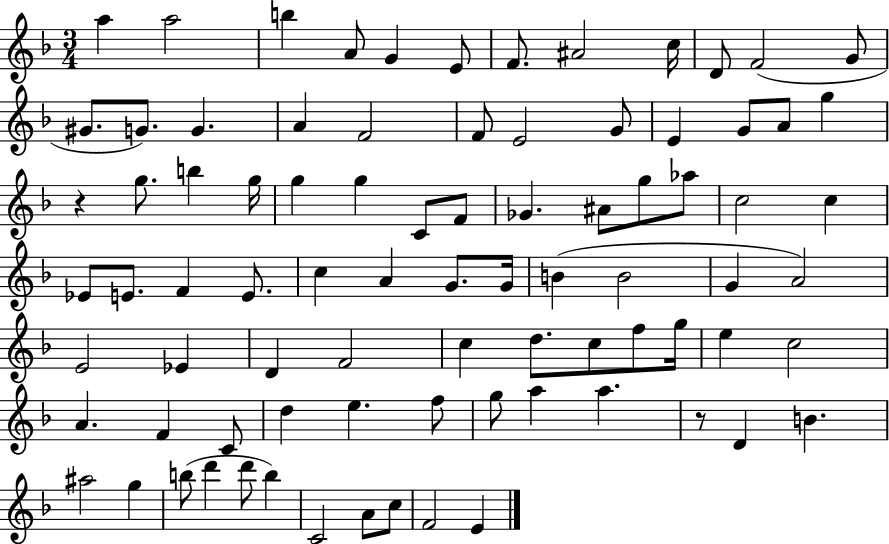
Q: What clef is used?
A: treble